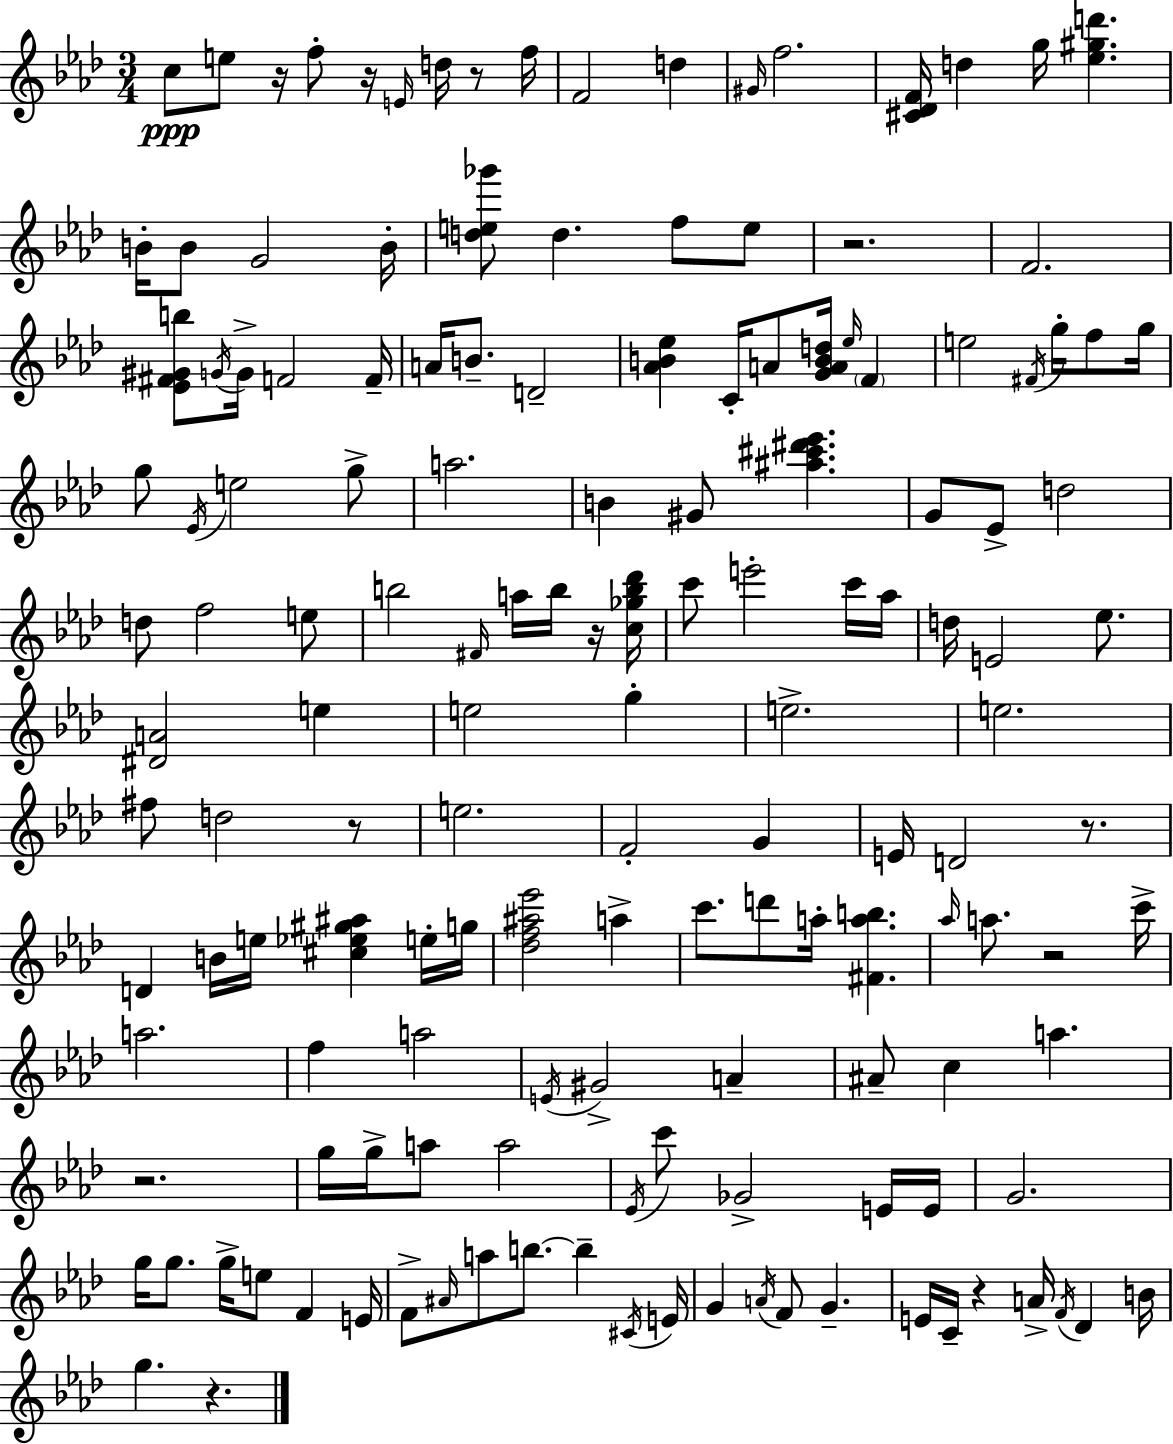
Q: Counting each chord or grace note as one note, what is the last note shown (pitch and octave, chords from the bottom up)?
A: G5